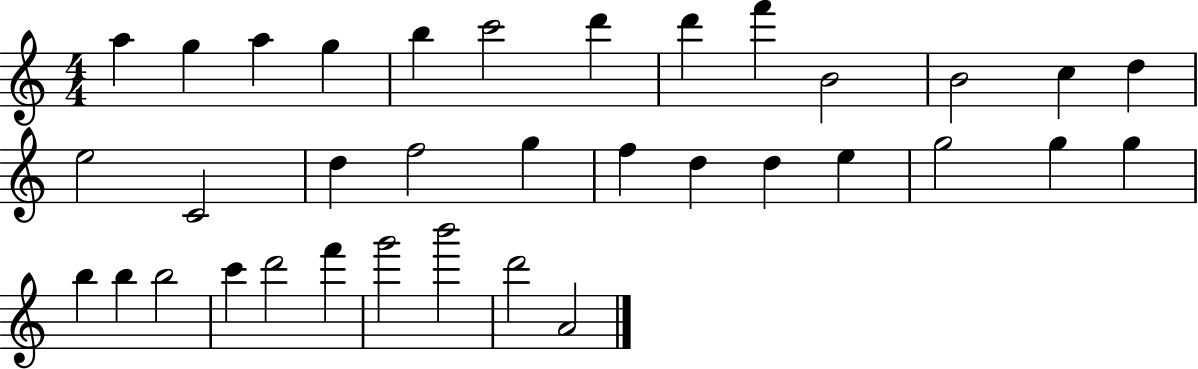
{
  \clef treble
  \numericTimeSignature
  \time 4/4
  \key c \major
  a''4 g''4 a''4 g''4 | b''4 c'''2 d'''4 | d'''4 f'''4 b'2 | b'2 c''4 d''4 | \break e''2 c'2 | d''4 f''2 g''4 | f''4 d''4 d''4 e''4 | g''2 g''4 g''4 | \break b''4 b''4 b''2 | c'''4 d'''2 f'''4 | g'''2 b'''2 | d'''2 a'2 | \break \bar "|."
}